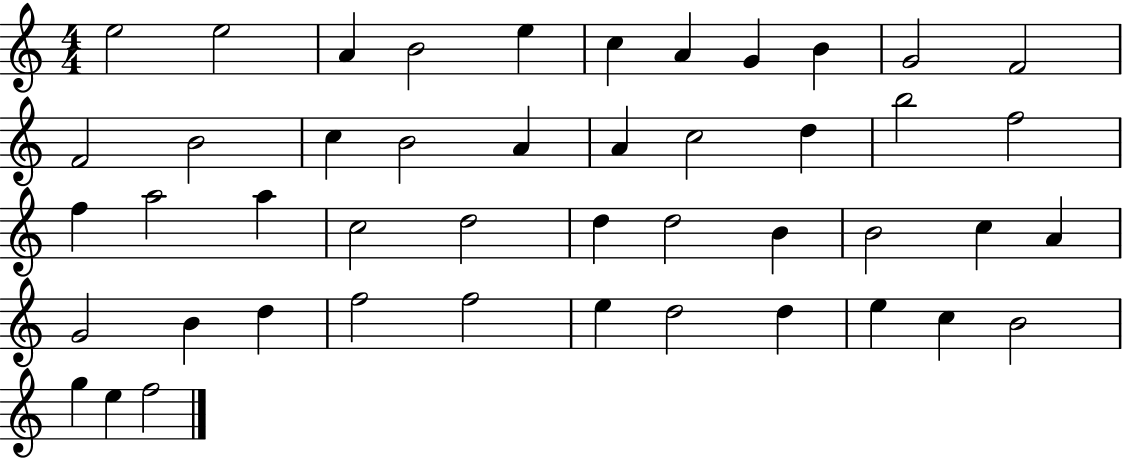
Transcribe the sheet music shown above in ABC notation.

X:1
T:
M:4/4
L:1/8
K:C
e4 e4 | A2 B4 e2 | c2 A2 G2 B2 | G4 F4 |
F4 B4 | c2 B4 A2 | A2 c4 d2 | b4 f4 |
f2 a4 a2 | c4 d4 | d2 d4 B2 | B4 c2 A2 |
G4 B2 d2 | f4 f4 | e2 d4 d2 | e2 c2 B4 |
g2 e2 f4 |]